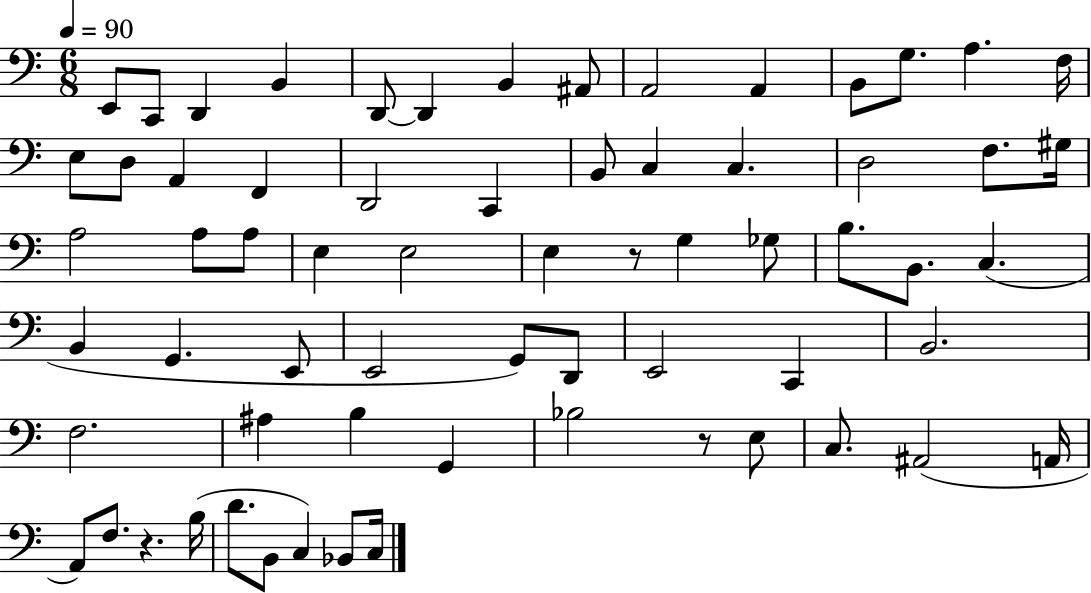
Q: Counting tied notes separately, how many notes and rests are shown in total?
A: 66